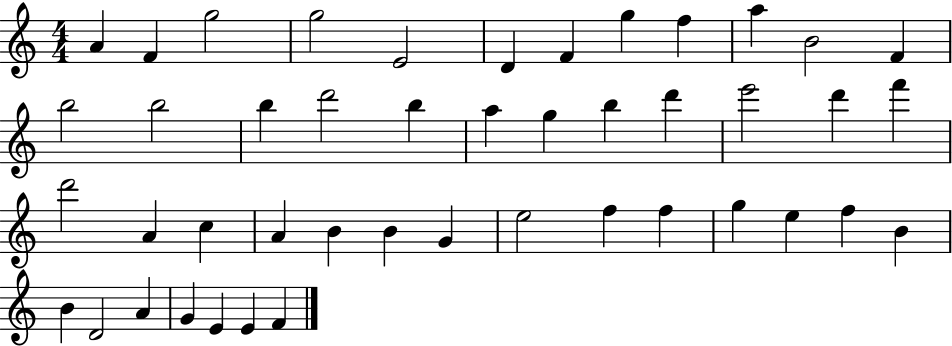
X:1
T:
M:4/4
L:1/8
K:C
A2 F2 g4 | g4 E4 | D2 F2 g2 f2 | a2 B4 F2 |
b4 b4 | b2 d'4 b2 | a2 g2 b2 d'2 | e'4 d'2 f'2 |
d'4 A2 c2 | A2 B2 B2 G2 | e4 f2 f2 | g2 e2 f2 B2 |
B2 D4 A2 | G2 E2 E2 F2 |]